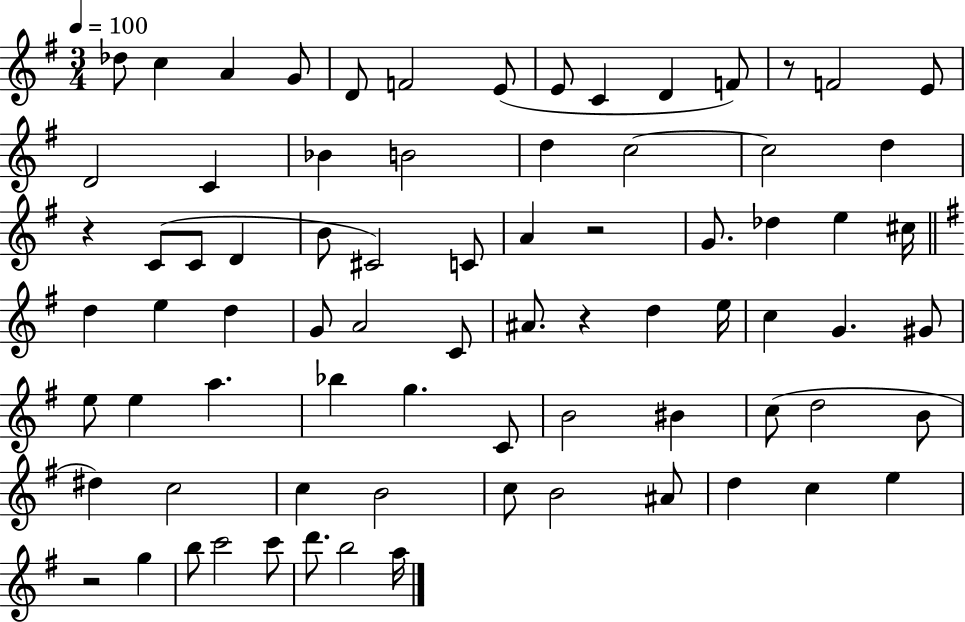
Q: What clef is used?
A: treble